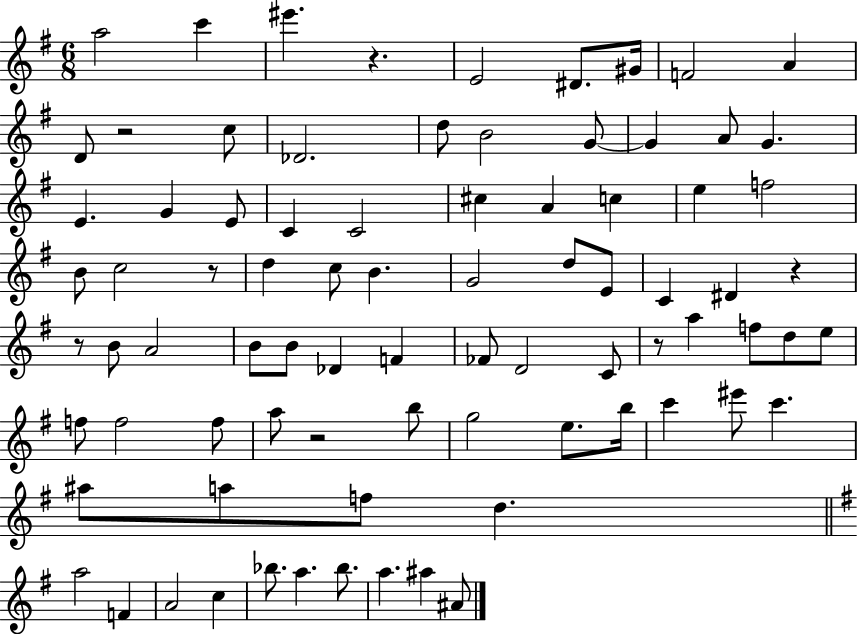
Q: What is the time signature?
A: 6/8